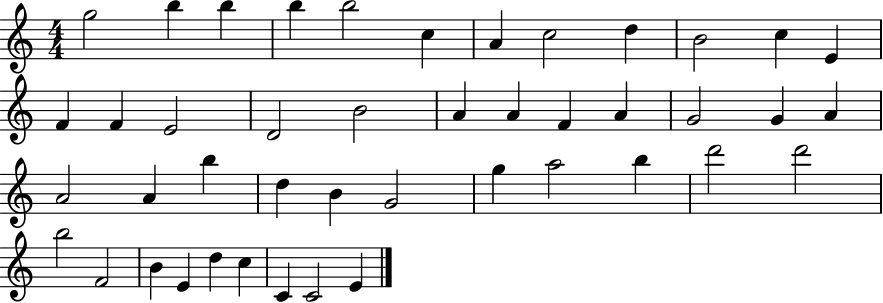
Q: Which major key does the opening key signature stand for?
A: C major